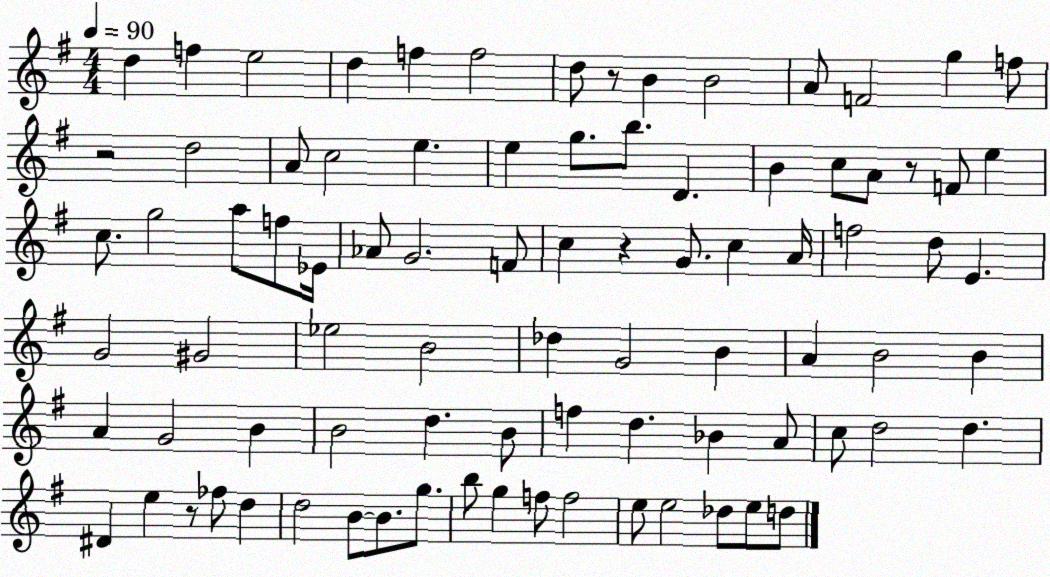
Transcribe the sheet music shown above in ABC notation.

X:1
T:
M:4/4
L:1/8
Q:1/4=90
K:G
d2 =f2 e4 | d2 =f2 =f4 | d z B2 B4 | A =F4 g2 =f |
z4 d4 | A c4 e3 | e2 g3/2 b3/2 D3 | B2 c A z =F e2 |
c3/2 g4 a =f _E/2 | _A G6 =F | c2 z2 G3/2 c2 A/2 | =f4 d E3 |
G4 ^G4 | _e4 B4 | _d2 G4 B2 | A2 B4 B2 |
A2 G4 B2 | B4 d3 B | =f2 d3 _B2 A | c d4 d3 |
^D2 e2 z _f =d2 | d4 B- B3/2 g3/2 | b g2 =f =f4 | e e4 _d e =d |]